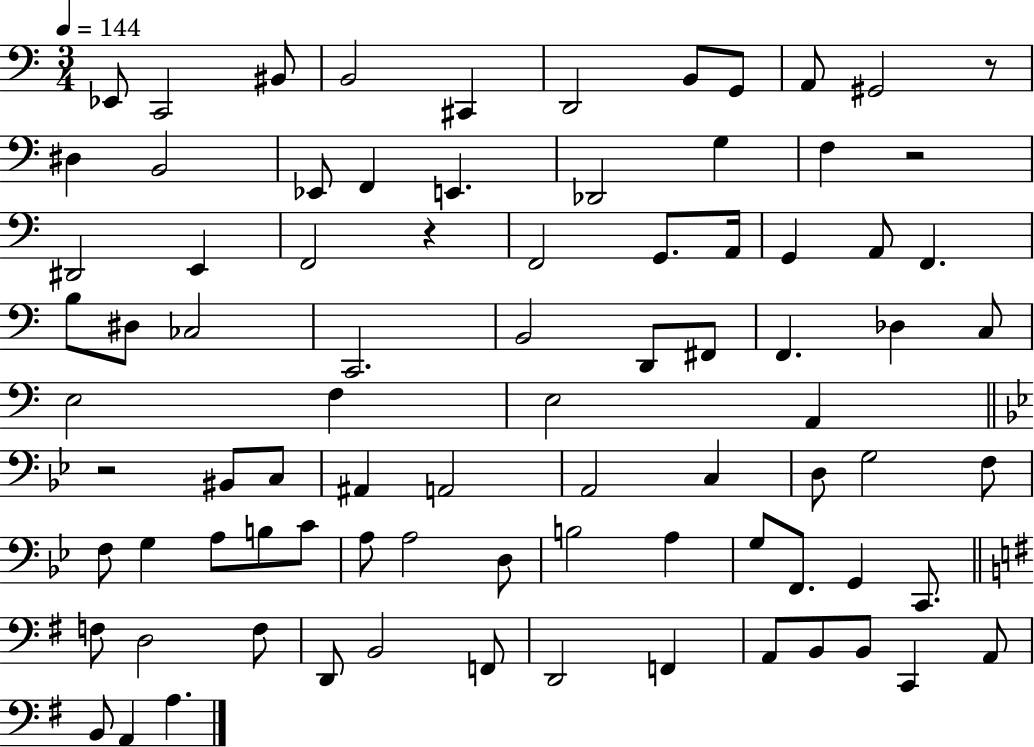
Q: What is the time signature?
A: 3/4